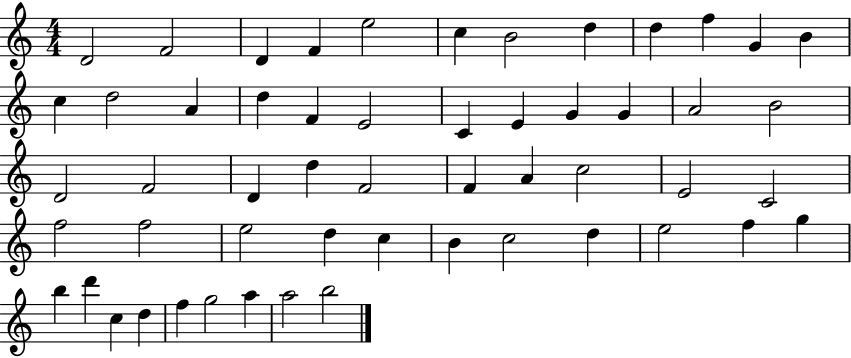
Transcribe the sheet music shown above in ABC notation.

X:1
T:
M:4/4
L:1/8
K:C
D4 F4 | D2 F2 e4 | c2 B4 d2 | d2 f2 G2 B2 |
c2 d4 A2 | d2 F2 E4 | C2 E2 G2 G2 | A4 B4 |
D4 F4 | D2 d2 F4 | F2 A2 c4 | E4 C4 |
f4 f4 | e4 d2 c2 | B2 c4 d2 | e4 f2 g2 |
b2 d'2 c2 d2 | f2 g4 a2 | a4 b4 |]